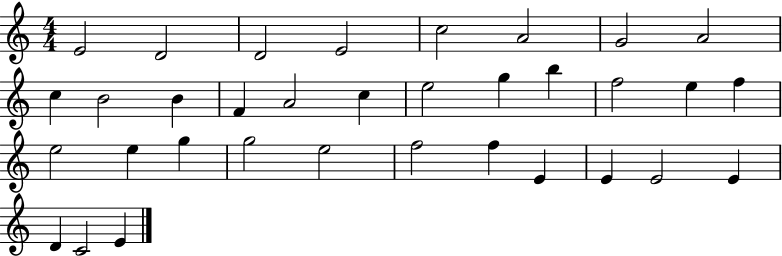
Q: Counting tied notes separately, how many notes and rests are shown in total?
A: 34